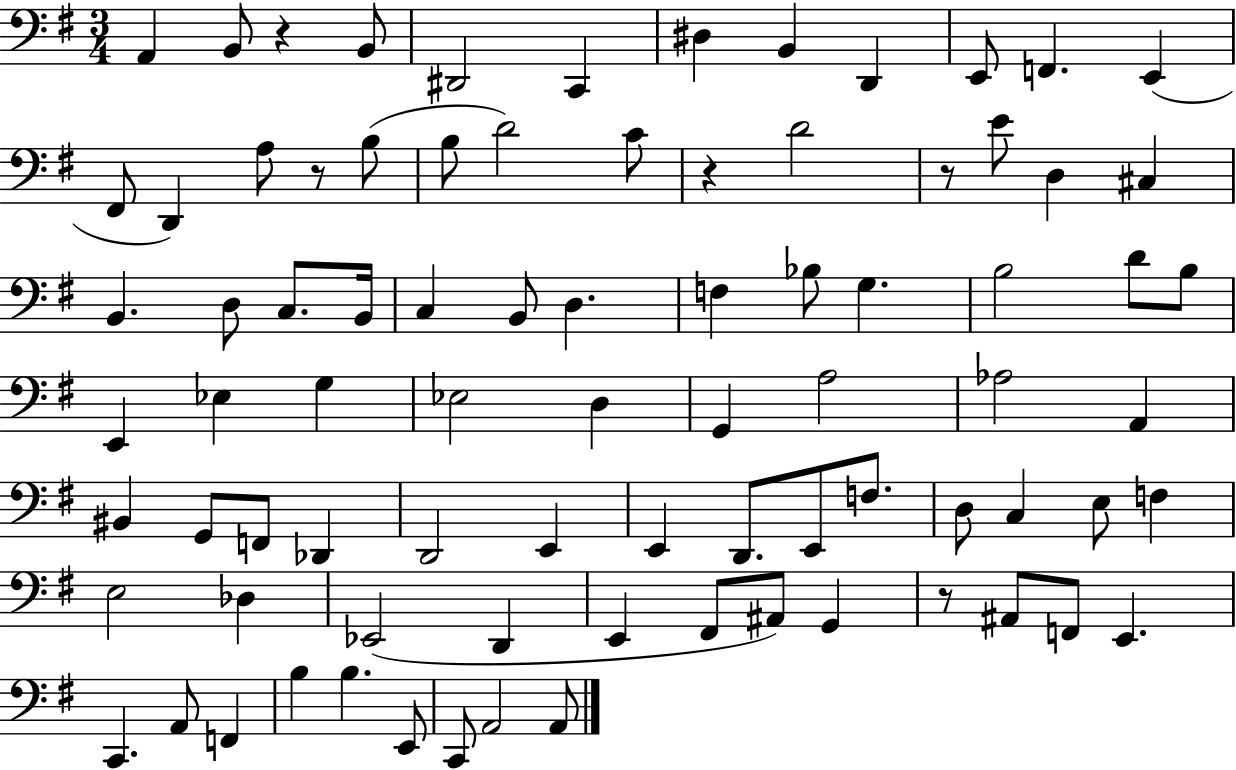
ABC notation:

X:1
T:
M:3/4
L:1/8
K:G clef=bass
A,,2 B,, z2 B,, | ^D,,4 C,,2 | ^D,2 B,,2 =D,,2 | E,, =F,,3 (E,,2 |
F,, D,,2) A, z (B, | B, D4) C | z2 D4 | z E D,2 ^C,2 |
B,,3 D, C,3/2 B,,/2 | C,2 B,, D,3 | =F,2 _B, G,3 | B,4 D B, |
E,,2 _E,2 G,2 | _E,4 D,2 | G,,2 A,4 | _A,4 =A,,2 |
^B,,2 G,, =F,, _D,,2 | D,,4 E,,2 | E,,2 D,,3/2 E,, =F,3/2 | D, C,2 E, =F,2 |
E,4 _D,2 | (_E,,4 D,,2 | E,,2 F,, ^A,,) G,,2 | z ^A,, =F,, E,,3 |
C,,3 A,, =F,,2 | B,2 B,3 E,, | C,, A,,4 A,, |]